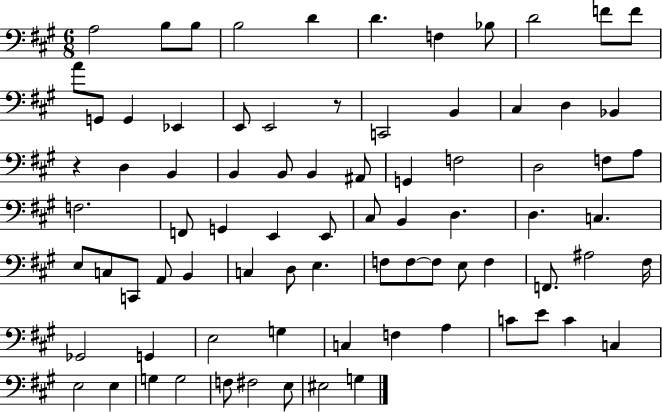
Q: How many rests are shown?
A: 2